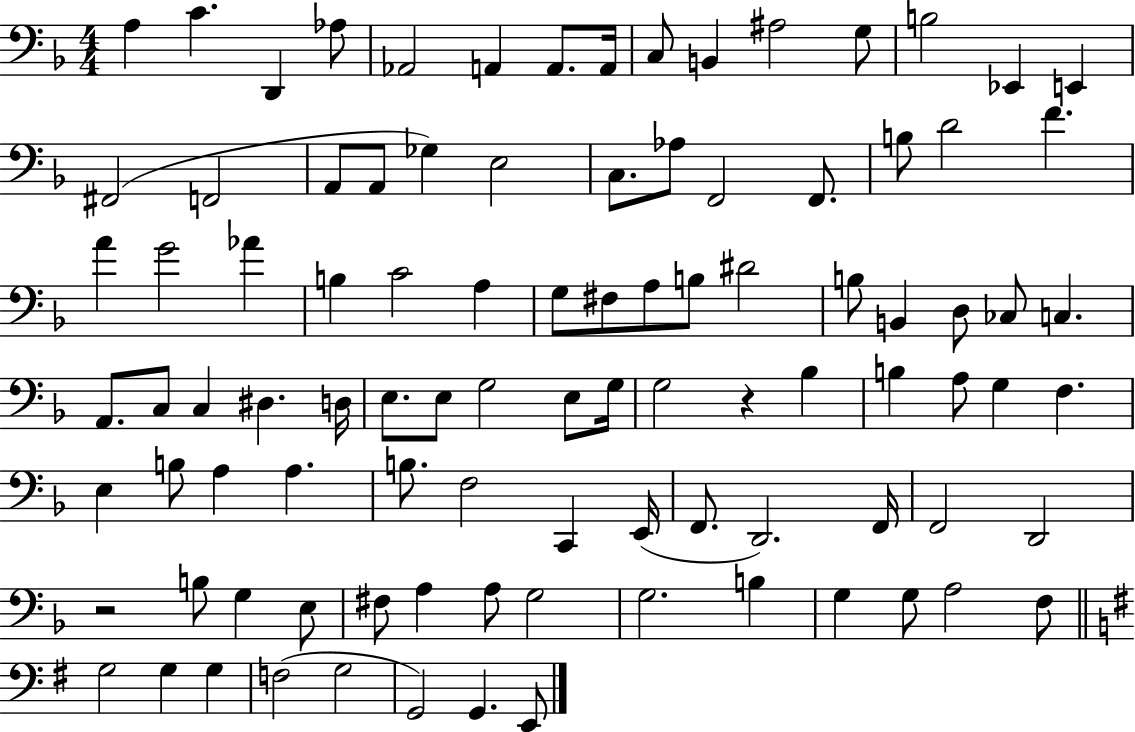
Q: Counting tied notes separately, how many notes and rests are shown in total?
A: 96